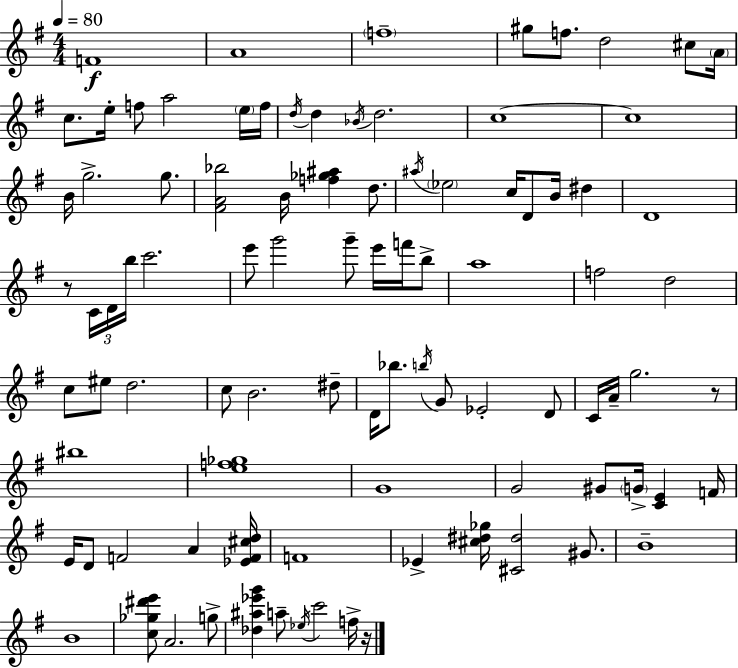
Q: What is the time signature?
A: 4/4